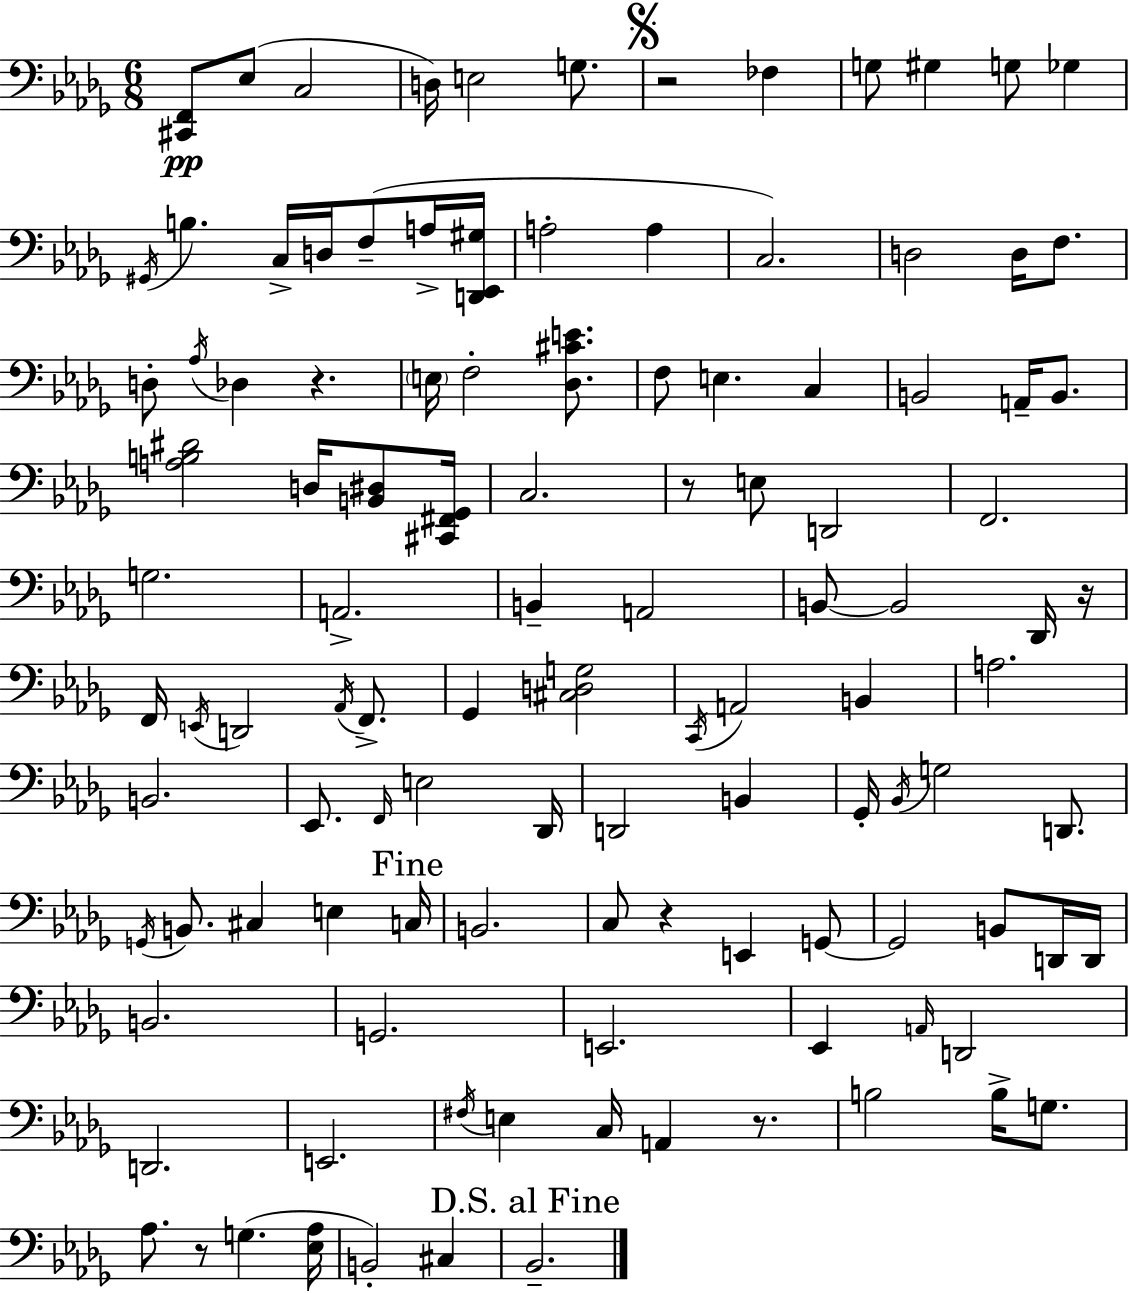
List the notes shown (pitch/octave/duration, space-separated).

[C#2,F2]/e Eb3/e C3/h D3/s E3/h G3/e. R/h Fb3/q G3/e G#3/q G3/e Gb3/q {G#2/s} B3/q. C3/s D3/s F3/e A3/s [D2,Eb2,G#3]/s A3/h A3/q C3/h. D3/h D3/s F3/e. D3/e {Ab3/s} Db3/q R/q. E3/s F3/h [Db3,C#4,E4]/e. F3/e E3/q. C3/q B2/h A2/s B2/e. [A3,B3,D#4]/h D3/s [B2,D#3]/e [C#2,F#2,Gb2]/s C3/h. R/e E3/e D2/h F2/h. G3/h. A2/h. B2/q A2/h B2/e B2/h Db2/s R/s F2/s {E2/s} D2/h {Ab2/s} F2/e. Gb2/q [C#3,D3,G3]/h {C2/s} A2/h B2/q A3/h. B2/h. Eb2/e. {F2/s} E3/h Db2/s D2/h B2/q Gb2/s {Bb2/s} G3/h D2/e. {G2/s} B2/e. C#3/q E3/q C3/s B2/h. C3/e R/q E2/q G2/e G2/h B2/e D2/s D2/s B2/h. G2/h. E2/h. Eb2/q {A2/s} D2/h D2/h. E2/h. {F#3/s} E3/q C3/s A2/q R/e. B3/h B3/s G3/e. Ab3/e. R/e G3/q. [Eb3,Ab3]/s B2/h C#3/q Bb2/h.